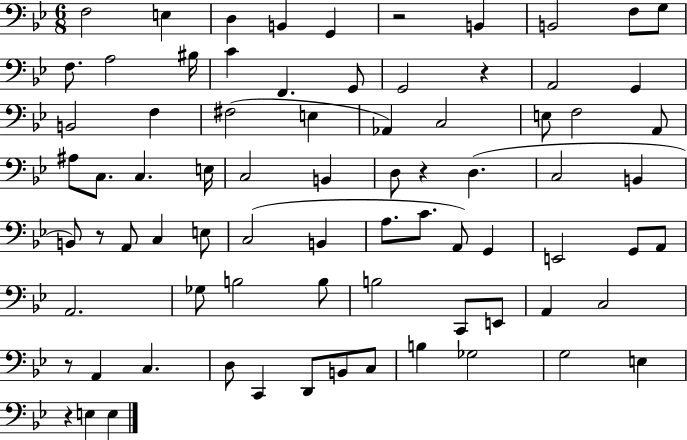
F3/h E3/q D3/q B2/q G2/q R/h B2/q B2/h F3/e G3/e F3/e. A3/h B#3/s C4/q F2/q. G2/e G2/h R/q A2/h G2/q B2/h F3/q F#3/h E3/q Ab2/q C3/h E3/e F3/h A2/e A#3/e C3/e. C3/q. E3/s C3/h B2/q D3/e R/q D3/q. C3/h B2/q B2/e R/e A2/e C3/q E3/e C3/h B2/q A3/e. C4/e. A2/e G2/q E2/h G2/e A2/e A2/h. Gb3/e B3/h B3/e B3/h C2/e E2/e A2/q C3/h R/e A2/q C3/q. D3/e C2/q D2/e B2/e C3/e B3/q Gb3/h G3/h E3/q R/q E3/q E3/q